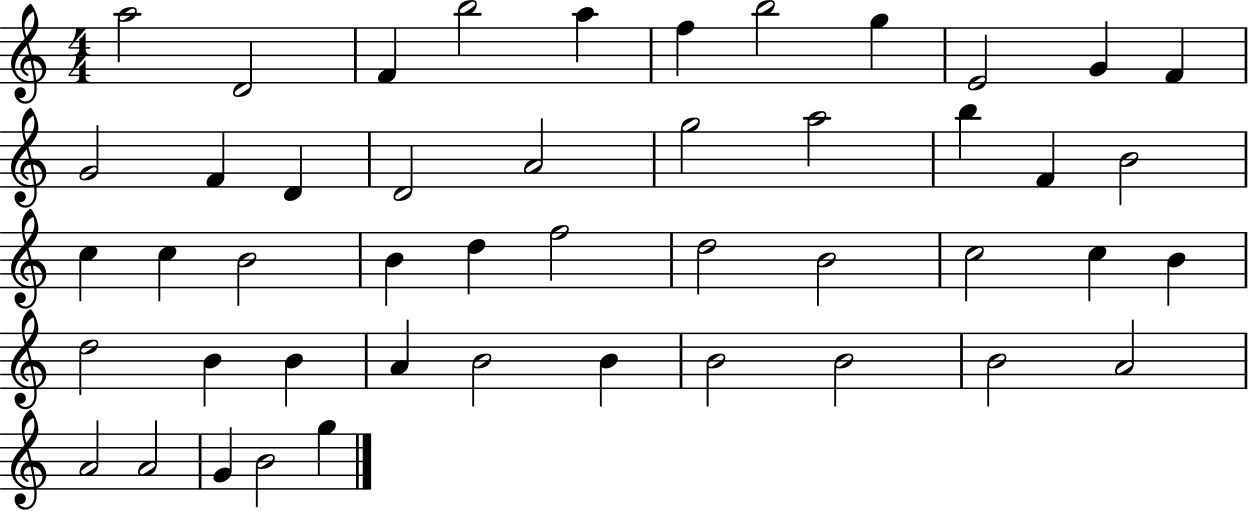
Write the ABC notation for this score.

X:1
T:
M:4/4
L:1/8
K:C
a4 D4 | F2 b4 a2 | f2 b4 g2 | E4 G2 F2 |
G4 F2 D2 | D4 A4 | g4 a4 | b2 F2 B4 |
c2 c2 B4 | B2 d2 f4 | d4 B4 | c4 c2 B2 |
d4 B2 B2 | A2 B4 B2 | B4 B4 | B4 A4 |
A4 A4 | G2 B4 g2 |]